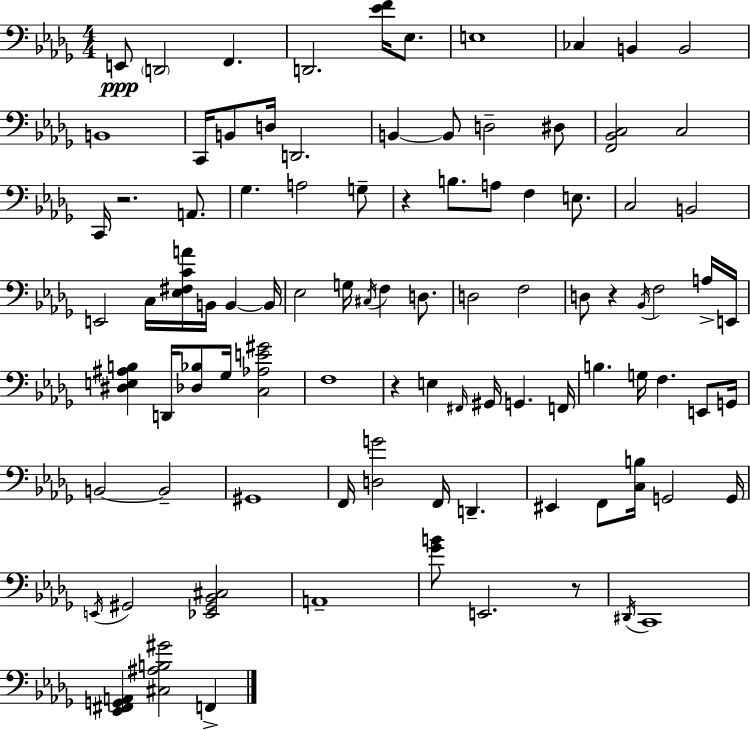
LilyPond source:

{
  \clef bass
  \numericTimeSignature
  \time 4/4
  \key bes \minor
  e,8\ppp \parenthesize d,2 f,4. | d,2. <ees' f'>16 ees8. | e1 | ces4 b,4 b,2 | \break b,1 | c,16 b,8 d16 d,2. | b,4~ b,8 d2-- dis8 | <f, bes, c>2 c2 | \break c,16 r2. a,8. | ges4. a2 g8-- | r4 b8. a8 f4 e8. | c2 b,2 | \break e,2 c16 <ees fis c' a'>16 b,16 b,4~ b,16 | ees2 g16 \acciaccatura { cis16 } f4 d8. | d2 f2 | d8 r4 \acciaccatura { bes,16 } f2 a16-> e,16 | \break <dis e ais b>4 d,16 <des bes>8 ges16 <c aes e' gis'>2 | f1 | r4 e4 \grace { fis,16 } gis,16 g,4. f,16 | b4. g16 f4. e,8 g,16 | \break b,2~ b,2-- | gis,1 | f,16 <d g'>2 f,16 d,4.-- | eis,4 f,8 <c b>16 g,2 g,16 | \break \acciaccatura { e,16 } gis,2 <ees, gis, bes, cis>2 | a,1-- | <ges' b'>8 e,2. r8 | \acciaccatura { dis,16 } c,1 | \break <ees, fis, g, a,>4 <cis ais b gis'>2 f,4-> | \bar "|."
}